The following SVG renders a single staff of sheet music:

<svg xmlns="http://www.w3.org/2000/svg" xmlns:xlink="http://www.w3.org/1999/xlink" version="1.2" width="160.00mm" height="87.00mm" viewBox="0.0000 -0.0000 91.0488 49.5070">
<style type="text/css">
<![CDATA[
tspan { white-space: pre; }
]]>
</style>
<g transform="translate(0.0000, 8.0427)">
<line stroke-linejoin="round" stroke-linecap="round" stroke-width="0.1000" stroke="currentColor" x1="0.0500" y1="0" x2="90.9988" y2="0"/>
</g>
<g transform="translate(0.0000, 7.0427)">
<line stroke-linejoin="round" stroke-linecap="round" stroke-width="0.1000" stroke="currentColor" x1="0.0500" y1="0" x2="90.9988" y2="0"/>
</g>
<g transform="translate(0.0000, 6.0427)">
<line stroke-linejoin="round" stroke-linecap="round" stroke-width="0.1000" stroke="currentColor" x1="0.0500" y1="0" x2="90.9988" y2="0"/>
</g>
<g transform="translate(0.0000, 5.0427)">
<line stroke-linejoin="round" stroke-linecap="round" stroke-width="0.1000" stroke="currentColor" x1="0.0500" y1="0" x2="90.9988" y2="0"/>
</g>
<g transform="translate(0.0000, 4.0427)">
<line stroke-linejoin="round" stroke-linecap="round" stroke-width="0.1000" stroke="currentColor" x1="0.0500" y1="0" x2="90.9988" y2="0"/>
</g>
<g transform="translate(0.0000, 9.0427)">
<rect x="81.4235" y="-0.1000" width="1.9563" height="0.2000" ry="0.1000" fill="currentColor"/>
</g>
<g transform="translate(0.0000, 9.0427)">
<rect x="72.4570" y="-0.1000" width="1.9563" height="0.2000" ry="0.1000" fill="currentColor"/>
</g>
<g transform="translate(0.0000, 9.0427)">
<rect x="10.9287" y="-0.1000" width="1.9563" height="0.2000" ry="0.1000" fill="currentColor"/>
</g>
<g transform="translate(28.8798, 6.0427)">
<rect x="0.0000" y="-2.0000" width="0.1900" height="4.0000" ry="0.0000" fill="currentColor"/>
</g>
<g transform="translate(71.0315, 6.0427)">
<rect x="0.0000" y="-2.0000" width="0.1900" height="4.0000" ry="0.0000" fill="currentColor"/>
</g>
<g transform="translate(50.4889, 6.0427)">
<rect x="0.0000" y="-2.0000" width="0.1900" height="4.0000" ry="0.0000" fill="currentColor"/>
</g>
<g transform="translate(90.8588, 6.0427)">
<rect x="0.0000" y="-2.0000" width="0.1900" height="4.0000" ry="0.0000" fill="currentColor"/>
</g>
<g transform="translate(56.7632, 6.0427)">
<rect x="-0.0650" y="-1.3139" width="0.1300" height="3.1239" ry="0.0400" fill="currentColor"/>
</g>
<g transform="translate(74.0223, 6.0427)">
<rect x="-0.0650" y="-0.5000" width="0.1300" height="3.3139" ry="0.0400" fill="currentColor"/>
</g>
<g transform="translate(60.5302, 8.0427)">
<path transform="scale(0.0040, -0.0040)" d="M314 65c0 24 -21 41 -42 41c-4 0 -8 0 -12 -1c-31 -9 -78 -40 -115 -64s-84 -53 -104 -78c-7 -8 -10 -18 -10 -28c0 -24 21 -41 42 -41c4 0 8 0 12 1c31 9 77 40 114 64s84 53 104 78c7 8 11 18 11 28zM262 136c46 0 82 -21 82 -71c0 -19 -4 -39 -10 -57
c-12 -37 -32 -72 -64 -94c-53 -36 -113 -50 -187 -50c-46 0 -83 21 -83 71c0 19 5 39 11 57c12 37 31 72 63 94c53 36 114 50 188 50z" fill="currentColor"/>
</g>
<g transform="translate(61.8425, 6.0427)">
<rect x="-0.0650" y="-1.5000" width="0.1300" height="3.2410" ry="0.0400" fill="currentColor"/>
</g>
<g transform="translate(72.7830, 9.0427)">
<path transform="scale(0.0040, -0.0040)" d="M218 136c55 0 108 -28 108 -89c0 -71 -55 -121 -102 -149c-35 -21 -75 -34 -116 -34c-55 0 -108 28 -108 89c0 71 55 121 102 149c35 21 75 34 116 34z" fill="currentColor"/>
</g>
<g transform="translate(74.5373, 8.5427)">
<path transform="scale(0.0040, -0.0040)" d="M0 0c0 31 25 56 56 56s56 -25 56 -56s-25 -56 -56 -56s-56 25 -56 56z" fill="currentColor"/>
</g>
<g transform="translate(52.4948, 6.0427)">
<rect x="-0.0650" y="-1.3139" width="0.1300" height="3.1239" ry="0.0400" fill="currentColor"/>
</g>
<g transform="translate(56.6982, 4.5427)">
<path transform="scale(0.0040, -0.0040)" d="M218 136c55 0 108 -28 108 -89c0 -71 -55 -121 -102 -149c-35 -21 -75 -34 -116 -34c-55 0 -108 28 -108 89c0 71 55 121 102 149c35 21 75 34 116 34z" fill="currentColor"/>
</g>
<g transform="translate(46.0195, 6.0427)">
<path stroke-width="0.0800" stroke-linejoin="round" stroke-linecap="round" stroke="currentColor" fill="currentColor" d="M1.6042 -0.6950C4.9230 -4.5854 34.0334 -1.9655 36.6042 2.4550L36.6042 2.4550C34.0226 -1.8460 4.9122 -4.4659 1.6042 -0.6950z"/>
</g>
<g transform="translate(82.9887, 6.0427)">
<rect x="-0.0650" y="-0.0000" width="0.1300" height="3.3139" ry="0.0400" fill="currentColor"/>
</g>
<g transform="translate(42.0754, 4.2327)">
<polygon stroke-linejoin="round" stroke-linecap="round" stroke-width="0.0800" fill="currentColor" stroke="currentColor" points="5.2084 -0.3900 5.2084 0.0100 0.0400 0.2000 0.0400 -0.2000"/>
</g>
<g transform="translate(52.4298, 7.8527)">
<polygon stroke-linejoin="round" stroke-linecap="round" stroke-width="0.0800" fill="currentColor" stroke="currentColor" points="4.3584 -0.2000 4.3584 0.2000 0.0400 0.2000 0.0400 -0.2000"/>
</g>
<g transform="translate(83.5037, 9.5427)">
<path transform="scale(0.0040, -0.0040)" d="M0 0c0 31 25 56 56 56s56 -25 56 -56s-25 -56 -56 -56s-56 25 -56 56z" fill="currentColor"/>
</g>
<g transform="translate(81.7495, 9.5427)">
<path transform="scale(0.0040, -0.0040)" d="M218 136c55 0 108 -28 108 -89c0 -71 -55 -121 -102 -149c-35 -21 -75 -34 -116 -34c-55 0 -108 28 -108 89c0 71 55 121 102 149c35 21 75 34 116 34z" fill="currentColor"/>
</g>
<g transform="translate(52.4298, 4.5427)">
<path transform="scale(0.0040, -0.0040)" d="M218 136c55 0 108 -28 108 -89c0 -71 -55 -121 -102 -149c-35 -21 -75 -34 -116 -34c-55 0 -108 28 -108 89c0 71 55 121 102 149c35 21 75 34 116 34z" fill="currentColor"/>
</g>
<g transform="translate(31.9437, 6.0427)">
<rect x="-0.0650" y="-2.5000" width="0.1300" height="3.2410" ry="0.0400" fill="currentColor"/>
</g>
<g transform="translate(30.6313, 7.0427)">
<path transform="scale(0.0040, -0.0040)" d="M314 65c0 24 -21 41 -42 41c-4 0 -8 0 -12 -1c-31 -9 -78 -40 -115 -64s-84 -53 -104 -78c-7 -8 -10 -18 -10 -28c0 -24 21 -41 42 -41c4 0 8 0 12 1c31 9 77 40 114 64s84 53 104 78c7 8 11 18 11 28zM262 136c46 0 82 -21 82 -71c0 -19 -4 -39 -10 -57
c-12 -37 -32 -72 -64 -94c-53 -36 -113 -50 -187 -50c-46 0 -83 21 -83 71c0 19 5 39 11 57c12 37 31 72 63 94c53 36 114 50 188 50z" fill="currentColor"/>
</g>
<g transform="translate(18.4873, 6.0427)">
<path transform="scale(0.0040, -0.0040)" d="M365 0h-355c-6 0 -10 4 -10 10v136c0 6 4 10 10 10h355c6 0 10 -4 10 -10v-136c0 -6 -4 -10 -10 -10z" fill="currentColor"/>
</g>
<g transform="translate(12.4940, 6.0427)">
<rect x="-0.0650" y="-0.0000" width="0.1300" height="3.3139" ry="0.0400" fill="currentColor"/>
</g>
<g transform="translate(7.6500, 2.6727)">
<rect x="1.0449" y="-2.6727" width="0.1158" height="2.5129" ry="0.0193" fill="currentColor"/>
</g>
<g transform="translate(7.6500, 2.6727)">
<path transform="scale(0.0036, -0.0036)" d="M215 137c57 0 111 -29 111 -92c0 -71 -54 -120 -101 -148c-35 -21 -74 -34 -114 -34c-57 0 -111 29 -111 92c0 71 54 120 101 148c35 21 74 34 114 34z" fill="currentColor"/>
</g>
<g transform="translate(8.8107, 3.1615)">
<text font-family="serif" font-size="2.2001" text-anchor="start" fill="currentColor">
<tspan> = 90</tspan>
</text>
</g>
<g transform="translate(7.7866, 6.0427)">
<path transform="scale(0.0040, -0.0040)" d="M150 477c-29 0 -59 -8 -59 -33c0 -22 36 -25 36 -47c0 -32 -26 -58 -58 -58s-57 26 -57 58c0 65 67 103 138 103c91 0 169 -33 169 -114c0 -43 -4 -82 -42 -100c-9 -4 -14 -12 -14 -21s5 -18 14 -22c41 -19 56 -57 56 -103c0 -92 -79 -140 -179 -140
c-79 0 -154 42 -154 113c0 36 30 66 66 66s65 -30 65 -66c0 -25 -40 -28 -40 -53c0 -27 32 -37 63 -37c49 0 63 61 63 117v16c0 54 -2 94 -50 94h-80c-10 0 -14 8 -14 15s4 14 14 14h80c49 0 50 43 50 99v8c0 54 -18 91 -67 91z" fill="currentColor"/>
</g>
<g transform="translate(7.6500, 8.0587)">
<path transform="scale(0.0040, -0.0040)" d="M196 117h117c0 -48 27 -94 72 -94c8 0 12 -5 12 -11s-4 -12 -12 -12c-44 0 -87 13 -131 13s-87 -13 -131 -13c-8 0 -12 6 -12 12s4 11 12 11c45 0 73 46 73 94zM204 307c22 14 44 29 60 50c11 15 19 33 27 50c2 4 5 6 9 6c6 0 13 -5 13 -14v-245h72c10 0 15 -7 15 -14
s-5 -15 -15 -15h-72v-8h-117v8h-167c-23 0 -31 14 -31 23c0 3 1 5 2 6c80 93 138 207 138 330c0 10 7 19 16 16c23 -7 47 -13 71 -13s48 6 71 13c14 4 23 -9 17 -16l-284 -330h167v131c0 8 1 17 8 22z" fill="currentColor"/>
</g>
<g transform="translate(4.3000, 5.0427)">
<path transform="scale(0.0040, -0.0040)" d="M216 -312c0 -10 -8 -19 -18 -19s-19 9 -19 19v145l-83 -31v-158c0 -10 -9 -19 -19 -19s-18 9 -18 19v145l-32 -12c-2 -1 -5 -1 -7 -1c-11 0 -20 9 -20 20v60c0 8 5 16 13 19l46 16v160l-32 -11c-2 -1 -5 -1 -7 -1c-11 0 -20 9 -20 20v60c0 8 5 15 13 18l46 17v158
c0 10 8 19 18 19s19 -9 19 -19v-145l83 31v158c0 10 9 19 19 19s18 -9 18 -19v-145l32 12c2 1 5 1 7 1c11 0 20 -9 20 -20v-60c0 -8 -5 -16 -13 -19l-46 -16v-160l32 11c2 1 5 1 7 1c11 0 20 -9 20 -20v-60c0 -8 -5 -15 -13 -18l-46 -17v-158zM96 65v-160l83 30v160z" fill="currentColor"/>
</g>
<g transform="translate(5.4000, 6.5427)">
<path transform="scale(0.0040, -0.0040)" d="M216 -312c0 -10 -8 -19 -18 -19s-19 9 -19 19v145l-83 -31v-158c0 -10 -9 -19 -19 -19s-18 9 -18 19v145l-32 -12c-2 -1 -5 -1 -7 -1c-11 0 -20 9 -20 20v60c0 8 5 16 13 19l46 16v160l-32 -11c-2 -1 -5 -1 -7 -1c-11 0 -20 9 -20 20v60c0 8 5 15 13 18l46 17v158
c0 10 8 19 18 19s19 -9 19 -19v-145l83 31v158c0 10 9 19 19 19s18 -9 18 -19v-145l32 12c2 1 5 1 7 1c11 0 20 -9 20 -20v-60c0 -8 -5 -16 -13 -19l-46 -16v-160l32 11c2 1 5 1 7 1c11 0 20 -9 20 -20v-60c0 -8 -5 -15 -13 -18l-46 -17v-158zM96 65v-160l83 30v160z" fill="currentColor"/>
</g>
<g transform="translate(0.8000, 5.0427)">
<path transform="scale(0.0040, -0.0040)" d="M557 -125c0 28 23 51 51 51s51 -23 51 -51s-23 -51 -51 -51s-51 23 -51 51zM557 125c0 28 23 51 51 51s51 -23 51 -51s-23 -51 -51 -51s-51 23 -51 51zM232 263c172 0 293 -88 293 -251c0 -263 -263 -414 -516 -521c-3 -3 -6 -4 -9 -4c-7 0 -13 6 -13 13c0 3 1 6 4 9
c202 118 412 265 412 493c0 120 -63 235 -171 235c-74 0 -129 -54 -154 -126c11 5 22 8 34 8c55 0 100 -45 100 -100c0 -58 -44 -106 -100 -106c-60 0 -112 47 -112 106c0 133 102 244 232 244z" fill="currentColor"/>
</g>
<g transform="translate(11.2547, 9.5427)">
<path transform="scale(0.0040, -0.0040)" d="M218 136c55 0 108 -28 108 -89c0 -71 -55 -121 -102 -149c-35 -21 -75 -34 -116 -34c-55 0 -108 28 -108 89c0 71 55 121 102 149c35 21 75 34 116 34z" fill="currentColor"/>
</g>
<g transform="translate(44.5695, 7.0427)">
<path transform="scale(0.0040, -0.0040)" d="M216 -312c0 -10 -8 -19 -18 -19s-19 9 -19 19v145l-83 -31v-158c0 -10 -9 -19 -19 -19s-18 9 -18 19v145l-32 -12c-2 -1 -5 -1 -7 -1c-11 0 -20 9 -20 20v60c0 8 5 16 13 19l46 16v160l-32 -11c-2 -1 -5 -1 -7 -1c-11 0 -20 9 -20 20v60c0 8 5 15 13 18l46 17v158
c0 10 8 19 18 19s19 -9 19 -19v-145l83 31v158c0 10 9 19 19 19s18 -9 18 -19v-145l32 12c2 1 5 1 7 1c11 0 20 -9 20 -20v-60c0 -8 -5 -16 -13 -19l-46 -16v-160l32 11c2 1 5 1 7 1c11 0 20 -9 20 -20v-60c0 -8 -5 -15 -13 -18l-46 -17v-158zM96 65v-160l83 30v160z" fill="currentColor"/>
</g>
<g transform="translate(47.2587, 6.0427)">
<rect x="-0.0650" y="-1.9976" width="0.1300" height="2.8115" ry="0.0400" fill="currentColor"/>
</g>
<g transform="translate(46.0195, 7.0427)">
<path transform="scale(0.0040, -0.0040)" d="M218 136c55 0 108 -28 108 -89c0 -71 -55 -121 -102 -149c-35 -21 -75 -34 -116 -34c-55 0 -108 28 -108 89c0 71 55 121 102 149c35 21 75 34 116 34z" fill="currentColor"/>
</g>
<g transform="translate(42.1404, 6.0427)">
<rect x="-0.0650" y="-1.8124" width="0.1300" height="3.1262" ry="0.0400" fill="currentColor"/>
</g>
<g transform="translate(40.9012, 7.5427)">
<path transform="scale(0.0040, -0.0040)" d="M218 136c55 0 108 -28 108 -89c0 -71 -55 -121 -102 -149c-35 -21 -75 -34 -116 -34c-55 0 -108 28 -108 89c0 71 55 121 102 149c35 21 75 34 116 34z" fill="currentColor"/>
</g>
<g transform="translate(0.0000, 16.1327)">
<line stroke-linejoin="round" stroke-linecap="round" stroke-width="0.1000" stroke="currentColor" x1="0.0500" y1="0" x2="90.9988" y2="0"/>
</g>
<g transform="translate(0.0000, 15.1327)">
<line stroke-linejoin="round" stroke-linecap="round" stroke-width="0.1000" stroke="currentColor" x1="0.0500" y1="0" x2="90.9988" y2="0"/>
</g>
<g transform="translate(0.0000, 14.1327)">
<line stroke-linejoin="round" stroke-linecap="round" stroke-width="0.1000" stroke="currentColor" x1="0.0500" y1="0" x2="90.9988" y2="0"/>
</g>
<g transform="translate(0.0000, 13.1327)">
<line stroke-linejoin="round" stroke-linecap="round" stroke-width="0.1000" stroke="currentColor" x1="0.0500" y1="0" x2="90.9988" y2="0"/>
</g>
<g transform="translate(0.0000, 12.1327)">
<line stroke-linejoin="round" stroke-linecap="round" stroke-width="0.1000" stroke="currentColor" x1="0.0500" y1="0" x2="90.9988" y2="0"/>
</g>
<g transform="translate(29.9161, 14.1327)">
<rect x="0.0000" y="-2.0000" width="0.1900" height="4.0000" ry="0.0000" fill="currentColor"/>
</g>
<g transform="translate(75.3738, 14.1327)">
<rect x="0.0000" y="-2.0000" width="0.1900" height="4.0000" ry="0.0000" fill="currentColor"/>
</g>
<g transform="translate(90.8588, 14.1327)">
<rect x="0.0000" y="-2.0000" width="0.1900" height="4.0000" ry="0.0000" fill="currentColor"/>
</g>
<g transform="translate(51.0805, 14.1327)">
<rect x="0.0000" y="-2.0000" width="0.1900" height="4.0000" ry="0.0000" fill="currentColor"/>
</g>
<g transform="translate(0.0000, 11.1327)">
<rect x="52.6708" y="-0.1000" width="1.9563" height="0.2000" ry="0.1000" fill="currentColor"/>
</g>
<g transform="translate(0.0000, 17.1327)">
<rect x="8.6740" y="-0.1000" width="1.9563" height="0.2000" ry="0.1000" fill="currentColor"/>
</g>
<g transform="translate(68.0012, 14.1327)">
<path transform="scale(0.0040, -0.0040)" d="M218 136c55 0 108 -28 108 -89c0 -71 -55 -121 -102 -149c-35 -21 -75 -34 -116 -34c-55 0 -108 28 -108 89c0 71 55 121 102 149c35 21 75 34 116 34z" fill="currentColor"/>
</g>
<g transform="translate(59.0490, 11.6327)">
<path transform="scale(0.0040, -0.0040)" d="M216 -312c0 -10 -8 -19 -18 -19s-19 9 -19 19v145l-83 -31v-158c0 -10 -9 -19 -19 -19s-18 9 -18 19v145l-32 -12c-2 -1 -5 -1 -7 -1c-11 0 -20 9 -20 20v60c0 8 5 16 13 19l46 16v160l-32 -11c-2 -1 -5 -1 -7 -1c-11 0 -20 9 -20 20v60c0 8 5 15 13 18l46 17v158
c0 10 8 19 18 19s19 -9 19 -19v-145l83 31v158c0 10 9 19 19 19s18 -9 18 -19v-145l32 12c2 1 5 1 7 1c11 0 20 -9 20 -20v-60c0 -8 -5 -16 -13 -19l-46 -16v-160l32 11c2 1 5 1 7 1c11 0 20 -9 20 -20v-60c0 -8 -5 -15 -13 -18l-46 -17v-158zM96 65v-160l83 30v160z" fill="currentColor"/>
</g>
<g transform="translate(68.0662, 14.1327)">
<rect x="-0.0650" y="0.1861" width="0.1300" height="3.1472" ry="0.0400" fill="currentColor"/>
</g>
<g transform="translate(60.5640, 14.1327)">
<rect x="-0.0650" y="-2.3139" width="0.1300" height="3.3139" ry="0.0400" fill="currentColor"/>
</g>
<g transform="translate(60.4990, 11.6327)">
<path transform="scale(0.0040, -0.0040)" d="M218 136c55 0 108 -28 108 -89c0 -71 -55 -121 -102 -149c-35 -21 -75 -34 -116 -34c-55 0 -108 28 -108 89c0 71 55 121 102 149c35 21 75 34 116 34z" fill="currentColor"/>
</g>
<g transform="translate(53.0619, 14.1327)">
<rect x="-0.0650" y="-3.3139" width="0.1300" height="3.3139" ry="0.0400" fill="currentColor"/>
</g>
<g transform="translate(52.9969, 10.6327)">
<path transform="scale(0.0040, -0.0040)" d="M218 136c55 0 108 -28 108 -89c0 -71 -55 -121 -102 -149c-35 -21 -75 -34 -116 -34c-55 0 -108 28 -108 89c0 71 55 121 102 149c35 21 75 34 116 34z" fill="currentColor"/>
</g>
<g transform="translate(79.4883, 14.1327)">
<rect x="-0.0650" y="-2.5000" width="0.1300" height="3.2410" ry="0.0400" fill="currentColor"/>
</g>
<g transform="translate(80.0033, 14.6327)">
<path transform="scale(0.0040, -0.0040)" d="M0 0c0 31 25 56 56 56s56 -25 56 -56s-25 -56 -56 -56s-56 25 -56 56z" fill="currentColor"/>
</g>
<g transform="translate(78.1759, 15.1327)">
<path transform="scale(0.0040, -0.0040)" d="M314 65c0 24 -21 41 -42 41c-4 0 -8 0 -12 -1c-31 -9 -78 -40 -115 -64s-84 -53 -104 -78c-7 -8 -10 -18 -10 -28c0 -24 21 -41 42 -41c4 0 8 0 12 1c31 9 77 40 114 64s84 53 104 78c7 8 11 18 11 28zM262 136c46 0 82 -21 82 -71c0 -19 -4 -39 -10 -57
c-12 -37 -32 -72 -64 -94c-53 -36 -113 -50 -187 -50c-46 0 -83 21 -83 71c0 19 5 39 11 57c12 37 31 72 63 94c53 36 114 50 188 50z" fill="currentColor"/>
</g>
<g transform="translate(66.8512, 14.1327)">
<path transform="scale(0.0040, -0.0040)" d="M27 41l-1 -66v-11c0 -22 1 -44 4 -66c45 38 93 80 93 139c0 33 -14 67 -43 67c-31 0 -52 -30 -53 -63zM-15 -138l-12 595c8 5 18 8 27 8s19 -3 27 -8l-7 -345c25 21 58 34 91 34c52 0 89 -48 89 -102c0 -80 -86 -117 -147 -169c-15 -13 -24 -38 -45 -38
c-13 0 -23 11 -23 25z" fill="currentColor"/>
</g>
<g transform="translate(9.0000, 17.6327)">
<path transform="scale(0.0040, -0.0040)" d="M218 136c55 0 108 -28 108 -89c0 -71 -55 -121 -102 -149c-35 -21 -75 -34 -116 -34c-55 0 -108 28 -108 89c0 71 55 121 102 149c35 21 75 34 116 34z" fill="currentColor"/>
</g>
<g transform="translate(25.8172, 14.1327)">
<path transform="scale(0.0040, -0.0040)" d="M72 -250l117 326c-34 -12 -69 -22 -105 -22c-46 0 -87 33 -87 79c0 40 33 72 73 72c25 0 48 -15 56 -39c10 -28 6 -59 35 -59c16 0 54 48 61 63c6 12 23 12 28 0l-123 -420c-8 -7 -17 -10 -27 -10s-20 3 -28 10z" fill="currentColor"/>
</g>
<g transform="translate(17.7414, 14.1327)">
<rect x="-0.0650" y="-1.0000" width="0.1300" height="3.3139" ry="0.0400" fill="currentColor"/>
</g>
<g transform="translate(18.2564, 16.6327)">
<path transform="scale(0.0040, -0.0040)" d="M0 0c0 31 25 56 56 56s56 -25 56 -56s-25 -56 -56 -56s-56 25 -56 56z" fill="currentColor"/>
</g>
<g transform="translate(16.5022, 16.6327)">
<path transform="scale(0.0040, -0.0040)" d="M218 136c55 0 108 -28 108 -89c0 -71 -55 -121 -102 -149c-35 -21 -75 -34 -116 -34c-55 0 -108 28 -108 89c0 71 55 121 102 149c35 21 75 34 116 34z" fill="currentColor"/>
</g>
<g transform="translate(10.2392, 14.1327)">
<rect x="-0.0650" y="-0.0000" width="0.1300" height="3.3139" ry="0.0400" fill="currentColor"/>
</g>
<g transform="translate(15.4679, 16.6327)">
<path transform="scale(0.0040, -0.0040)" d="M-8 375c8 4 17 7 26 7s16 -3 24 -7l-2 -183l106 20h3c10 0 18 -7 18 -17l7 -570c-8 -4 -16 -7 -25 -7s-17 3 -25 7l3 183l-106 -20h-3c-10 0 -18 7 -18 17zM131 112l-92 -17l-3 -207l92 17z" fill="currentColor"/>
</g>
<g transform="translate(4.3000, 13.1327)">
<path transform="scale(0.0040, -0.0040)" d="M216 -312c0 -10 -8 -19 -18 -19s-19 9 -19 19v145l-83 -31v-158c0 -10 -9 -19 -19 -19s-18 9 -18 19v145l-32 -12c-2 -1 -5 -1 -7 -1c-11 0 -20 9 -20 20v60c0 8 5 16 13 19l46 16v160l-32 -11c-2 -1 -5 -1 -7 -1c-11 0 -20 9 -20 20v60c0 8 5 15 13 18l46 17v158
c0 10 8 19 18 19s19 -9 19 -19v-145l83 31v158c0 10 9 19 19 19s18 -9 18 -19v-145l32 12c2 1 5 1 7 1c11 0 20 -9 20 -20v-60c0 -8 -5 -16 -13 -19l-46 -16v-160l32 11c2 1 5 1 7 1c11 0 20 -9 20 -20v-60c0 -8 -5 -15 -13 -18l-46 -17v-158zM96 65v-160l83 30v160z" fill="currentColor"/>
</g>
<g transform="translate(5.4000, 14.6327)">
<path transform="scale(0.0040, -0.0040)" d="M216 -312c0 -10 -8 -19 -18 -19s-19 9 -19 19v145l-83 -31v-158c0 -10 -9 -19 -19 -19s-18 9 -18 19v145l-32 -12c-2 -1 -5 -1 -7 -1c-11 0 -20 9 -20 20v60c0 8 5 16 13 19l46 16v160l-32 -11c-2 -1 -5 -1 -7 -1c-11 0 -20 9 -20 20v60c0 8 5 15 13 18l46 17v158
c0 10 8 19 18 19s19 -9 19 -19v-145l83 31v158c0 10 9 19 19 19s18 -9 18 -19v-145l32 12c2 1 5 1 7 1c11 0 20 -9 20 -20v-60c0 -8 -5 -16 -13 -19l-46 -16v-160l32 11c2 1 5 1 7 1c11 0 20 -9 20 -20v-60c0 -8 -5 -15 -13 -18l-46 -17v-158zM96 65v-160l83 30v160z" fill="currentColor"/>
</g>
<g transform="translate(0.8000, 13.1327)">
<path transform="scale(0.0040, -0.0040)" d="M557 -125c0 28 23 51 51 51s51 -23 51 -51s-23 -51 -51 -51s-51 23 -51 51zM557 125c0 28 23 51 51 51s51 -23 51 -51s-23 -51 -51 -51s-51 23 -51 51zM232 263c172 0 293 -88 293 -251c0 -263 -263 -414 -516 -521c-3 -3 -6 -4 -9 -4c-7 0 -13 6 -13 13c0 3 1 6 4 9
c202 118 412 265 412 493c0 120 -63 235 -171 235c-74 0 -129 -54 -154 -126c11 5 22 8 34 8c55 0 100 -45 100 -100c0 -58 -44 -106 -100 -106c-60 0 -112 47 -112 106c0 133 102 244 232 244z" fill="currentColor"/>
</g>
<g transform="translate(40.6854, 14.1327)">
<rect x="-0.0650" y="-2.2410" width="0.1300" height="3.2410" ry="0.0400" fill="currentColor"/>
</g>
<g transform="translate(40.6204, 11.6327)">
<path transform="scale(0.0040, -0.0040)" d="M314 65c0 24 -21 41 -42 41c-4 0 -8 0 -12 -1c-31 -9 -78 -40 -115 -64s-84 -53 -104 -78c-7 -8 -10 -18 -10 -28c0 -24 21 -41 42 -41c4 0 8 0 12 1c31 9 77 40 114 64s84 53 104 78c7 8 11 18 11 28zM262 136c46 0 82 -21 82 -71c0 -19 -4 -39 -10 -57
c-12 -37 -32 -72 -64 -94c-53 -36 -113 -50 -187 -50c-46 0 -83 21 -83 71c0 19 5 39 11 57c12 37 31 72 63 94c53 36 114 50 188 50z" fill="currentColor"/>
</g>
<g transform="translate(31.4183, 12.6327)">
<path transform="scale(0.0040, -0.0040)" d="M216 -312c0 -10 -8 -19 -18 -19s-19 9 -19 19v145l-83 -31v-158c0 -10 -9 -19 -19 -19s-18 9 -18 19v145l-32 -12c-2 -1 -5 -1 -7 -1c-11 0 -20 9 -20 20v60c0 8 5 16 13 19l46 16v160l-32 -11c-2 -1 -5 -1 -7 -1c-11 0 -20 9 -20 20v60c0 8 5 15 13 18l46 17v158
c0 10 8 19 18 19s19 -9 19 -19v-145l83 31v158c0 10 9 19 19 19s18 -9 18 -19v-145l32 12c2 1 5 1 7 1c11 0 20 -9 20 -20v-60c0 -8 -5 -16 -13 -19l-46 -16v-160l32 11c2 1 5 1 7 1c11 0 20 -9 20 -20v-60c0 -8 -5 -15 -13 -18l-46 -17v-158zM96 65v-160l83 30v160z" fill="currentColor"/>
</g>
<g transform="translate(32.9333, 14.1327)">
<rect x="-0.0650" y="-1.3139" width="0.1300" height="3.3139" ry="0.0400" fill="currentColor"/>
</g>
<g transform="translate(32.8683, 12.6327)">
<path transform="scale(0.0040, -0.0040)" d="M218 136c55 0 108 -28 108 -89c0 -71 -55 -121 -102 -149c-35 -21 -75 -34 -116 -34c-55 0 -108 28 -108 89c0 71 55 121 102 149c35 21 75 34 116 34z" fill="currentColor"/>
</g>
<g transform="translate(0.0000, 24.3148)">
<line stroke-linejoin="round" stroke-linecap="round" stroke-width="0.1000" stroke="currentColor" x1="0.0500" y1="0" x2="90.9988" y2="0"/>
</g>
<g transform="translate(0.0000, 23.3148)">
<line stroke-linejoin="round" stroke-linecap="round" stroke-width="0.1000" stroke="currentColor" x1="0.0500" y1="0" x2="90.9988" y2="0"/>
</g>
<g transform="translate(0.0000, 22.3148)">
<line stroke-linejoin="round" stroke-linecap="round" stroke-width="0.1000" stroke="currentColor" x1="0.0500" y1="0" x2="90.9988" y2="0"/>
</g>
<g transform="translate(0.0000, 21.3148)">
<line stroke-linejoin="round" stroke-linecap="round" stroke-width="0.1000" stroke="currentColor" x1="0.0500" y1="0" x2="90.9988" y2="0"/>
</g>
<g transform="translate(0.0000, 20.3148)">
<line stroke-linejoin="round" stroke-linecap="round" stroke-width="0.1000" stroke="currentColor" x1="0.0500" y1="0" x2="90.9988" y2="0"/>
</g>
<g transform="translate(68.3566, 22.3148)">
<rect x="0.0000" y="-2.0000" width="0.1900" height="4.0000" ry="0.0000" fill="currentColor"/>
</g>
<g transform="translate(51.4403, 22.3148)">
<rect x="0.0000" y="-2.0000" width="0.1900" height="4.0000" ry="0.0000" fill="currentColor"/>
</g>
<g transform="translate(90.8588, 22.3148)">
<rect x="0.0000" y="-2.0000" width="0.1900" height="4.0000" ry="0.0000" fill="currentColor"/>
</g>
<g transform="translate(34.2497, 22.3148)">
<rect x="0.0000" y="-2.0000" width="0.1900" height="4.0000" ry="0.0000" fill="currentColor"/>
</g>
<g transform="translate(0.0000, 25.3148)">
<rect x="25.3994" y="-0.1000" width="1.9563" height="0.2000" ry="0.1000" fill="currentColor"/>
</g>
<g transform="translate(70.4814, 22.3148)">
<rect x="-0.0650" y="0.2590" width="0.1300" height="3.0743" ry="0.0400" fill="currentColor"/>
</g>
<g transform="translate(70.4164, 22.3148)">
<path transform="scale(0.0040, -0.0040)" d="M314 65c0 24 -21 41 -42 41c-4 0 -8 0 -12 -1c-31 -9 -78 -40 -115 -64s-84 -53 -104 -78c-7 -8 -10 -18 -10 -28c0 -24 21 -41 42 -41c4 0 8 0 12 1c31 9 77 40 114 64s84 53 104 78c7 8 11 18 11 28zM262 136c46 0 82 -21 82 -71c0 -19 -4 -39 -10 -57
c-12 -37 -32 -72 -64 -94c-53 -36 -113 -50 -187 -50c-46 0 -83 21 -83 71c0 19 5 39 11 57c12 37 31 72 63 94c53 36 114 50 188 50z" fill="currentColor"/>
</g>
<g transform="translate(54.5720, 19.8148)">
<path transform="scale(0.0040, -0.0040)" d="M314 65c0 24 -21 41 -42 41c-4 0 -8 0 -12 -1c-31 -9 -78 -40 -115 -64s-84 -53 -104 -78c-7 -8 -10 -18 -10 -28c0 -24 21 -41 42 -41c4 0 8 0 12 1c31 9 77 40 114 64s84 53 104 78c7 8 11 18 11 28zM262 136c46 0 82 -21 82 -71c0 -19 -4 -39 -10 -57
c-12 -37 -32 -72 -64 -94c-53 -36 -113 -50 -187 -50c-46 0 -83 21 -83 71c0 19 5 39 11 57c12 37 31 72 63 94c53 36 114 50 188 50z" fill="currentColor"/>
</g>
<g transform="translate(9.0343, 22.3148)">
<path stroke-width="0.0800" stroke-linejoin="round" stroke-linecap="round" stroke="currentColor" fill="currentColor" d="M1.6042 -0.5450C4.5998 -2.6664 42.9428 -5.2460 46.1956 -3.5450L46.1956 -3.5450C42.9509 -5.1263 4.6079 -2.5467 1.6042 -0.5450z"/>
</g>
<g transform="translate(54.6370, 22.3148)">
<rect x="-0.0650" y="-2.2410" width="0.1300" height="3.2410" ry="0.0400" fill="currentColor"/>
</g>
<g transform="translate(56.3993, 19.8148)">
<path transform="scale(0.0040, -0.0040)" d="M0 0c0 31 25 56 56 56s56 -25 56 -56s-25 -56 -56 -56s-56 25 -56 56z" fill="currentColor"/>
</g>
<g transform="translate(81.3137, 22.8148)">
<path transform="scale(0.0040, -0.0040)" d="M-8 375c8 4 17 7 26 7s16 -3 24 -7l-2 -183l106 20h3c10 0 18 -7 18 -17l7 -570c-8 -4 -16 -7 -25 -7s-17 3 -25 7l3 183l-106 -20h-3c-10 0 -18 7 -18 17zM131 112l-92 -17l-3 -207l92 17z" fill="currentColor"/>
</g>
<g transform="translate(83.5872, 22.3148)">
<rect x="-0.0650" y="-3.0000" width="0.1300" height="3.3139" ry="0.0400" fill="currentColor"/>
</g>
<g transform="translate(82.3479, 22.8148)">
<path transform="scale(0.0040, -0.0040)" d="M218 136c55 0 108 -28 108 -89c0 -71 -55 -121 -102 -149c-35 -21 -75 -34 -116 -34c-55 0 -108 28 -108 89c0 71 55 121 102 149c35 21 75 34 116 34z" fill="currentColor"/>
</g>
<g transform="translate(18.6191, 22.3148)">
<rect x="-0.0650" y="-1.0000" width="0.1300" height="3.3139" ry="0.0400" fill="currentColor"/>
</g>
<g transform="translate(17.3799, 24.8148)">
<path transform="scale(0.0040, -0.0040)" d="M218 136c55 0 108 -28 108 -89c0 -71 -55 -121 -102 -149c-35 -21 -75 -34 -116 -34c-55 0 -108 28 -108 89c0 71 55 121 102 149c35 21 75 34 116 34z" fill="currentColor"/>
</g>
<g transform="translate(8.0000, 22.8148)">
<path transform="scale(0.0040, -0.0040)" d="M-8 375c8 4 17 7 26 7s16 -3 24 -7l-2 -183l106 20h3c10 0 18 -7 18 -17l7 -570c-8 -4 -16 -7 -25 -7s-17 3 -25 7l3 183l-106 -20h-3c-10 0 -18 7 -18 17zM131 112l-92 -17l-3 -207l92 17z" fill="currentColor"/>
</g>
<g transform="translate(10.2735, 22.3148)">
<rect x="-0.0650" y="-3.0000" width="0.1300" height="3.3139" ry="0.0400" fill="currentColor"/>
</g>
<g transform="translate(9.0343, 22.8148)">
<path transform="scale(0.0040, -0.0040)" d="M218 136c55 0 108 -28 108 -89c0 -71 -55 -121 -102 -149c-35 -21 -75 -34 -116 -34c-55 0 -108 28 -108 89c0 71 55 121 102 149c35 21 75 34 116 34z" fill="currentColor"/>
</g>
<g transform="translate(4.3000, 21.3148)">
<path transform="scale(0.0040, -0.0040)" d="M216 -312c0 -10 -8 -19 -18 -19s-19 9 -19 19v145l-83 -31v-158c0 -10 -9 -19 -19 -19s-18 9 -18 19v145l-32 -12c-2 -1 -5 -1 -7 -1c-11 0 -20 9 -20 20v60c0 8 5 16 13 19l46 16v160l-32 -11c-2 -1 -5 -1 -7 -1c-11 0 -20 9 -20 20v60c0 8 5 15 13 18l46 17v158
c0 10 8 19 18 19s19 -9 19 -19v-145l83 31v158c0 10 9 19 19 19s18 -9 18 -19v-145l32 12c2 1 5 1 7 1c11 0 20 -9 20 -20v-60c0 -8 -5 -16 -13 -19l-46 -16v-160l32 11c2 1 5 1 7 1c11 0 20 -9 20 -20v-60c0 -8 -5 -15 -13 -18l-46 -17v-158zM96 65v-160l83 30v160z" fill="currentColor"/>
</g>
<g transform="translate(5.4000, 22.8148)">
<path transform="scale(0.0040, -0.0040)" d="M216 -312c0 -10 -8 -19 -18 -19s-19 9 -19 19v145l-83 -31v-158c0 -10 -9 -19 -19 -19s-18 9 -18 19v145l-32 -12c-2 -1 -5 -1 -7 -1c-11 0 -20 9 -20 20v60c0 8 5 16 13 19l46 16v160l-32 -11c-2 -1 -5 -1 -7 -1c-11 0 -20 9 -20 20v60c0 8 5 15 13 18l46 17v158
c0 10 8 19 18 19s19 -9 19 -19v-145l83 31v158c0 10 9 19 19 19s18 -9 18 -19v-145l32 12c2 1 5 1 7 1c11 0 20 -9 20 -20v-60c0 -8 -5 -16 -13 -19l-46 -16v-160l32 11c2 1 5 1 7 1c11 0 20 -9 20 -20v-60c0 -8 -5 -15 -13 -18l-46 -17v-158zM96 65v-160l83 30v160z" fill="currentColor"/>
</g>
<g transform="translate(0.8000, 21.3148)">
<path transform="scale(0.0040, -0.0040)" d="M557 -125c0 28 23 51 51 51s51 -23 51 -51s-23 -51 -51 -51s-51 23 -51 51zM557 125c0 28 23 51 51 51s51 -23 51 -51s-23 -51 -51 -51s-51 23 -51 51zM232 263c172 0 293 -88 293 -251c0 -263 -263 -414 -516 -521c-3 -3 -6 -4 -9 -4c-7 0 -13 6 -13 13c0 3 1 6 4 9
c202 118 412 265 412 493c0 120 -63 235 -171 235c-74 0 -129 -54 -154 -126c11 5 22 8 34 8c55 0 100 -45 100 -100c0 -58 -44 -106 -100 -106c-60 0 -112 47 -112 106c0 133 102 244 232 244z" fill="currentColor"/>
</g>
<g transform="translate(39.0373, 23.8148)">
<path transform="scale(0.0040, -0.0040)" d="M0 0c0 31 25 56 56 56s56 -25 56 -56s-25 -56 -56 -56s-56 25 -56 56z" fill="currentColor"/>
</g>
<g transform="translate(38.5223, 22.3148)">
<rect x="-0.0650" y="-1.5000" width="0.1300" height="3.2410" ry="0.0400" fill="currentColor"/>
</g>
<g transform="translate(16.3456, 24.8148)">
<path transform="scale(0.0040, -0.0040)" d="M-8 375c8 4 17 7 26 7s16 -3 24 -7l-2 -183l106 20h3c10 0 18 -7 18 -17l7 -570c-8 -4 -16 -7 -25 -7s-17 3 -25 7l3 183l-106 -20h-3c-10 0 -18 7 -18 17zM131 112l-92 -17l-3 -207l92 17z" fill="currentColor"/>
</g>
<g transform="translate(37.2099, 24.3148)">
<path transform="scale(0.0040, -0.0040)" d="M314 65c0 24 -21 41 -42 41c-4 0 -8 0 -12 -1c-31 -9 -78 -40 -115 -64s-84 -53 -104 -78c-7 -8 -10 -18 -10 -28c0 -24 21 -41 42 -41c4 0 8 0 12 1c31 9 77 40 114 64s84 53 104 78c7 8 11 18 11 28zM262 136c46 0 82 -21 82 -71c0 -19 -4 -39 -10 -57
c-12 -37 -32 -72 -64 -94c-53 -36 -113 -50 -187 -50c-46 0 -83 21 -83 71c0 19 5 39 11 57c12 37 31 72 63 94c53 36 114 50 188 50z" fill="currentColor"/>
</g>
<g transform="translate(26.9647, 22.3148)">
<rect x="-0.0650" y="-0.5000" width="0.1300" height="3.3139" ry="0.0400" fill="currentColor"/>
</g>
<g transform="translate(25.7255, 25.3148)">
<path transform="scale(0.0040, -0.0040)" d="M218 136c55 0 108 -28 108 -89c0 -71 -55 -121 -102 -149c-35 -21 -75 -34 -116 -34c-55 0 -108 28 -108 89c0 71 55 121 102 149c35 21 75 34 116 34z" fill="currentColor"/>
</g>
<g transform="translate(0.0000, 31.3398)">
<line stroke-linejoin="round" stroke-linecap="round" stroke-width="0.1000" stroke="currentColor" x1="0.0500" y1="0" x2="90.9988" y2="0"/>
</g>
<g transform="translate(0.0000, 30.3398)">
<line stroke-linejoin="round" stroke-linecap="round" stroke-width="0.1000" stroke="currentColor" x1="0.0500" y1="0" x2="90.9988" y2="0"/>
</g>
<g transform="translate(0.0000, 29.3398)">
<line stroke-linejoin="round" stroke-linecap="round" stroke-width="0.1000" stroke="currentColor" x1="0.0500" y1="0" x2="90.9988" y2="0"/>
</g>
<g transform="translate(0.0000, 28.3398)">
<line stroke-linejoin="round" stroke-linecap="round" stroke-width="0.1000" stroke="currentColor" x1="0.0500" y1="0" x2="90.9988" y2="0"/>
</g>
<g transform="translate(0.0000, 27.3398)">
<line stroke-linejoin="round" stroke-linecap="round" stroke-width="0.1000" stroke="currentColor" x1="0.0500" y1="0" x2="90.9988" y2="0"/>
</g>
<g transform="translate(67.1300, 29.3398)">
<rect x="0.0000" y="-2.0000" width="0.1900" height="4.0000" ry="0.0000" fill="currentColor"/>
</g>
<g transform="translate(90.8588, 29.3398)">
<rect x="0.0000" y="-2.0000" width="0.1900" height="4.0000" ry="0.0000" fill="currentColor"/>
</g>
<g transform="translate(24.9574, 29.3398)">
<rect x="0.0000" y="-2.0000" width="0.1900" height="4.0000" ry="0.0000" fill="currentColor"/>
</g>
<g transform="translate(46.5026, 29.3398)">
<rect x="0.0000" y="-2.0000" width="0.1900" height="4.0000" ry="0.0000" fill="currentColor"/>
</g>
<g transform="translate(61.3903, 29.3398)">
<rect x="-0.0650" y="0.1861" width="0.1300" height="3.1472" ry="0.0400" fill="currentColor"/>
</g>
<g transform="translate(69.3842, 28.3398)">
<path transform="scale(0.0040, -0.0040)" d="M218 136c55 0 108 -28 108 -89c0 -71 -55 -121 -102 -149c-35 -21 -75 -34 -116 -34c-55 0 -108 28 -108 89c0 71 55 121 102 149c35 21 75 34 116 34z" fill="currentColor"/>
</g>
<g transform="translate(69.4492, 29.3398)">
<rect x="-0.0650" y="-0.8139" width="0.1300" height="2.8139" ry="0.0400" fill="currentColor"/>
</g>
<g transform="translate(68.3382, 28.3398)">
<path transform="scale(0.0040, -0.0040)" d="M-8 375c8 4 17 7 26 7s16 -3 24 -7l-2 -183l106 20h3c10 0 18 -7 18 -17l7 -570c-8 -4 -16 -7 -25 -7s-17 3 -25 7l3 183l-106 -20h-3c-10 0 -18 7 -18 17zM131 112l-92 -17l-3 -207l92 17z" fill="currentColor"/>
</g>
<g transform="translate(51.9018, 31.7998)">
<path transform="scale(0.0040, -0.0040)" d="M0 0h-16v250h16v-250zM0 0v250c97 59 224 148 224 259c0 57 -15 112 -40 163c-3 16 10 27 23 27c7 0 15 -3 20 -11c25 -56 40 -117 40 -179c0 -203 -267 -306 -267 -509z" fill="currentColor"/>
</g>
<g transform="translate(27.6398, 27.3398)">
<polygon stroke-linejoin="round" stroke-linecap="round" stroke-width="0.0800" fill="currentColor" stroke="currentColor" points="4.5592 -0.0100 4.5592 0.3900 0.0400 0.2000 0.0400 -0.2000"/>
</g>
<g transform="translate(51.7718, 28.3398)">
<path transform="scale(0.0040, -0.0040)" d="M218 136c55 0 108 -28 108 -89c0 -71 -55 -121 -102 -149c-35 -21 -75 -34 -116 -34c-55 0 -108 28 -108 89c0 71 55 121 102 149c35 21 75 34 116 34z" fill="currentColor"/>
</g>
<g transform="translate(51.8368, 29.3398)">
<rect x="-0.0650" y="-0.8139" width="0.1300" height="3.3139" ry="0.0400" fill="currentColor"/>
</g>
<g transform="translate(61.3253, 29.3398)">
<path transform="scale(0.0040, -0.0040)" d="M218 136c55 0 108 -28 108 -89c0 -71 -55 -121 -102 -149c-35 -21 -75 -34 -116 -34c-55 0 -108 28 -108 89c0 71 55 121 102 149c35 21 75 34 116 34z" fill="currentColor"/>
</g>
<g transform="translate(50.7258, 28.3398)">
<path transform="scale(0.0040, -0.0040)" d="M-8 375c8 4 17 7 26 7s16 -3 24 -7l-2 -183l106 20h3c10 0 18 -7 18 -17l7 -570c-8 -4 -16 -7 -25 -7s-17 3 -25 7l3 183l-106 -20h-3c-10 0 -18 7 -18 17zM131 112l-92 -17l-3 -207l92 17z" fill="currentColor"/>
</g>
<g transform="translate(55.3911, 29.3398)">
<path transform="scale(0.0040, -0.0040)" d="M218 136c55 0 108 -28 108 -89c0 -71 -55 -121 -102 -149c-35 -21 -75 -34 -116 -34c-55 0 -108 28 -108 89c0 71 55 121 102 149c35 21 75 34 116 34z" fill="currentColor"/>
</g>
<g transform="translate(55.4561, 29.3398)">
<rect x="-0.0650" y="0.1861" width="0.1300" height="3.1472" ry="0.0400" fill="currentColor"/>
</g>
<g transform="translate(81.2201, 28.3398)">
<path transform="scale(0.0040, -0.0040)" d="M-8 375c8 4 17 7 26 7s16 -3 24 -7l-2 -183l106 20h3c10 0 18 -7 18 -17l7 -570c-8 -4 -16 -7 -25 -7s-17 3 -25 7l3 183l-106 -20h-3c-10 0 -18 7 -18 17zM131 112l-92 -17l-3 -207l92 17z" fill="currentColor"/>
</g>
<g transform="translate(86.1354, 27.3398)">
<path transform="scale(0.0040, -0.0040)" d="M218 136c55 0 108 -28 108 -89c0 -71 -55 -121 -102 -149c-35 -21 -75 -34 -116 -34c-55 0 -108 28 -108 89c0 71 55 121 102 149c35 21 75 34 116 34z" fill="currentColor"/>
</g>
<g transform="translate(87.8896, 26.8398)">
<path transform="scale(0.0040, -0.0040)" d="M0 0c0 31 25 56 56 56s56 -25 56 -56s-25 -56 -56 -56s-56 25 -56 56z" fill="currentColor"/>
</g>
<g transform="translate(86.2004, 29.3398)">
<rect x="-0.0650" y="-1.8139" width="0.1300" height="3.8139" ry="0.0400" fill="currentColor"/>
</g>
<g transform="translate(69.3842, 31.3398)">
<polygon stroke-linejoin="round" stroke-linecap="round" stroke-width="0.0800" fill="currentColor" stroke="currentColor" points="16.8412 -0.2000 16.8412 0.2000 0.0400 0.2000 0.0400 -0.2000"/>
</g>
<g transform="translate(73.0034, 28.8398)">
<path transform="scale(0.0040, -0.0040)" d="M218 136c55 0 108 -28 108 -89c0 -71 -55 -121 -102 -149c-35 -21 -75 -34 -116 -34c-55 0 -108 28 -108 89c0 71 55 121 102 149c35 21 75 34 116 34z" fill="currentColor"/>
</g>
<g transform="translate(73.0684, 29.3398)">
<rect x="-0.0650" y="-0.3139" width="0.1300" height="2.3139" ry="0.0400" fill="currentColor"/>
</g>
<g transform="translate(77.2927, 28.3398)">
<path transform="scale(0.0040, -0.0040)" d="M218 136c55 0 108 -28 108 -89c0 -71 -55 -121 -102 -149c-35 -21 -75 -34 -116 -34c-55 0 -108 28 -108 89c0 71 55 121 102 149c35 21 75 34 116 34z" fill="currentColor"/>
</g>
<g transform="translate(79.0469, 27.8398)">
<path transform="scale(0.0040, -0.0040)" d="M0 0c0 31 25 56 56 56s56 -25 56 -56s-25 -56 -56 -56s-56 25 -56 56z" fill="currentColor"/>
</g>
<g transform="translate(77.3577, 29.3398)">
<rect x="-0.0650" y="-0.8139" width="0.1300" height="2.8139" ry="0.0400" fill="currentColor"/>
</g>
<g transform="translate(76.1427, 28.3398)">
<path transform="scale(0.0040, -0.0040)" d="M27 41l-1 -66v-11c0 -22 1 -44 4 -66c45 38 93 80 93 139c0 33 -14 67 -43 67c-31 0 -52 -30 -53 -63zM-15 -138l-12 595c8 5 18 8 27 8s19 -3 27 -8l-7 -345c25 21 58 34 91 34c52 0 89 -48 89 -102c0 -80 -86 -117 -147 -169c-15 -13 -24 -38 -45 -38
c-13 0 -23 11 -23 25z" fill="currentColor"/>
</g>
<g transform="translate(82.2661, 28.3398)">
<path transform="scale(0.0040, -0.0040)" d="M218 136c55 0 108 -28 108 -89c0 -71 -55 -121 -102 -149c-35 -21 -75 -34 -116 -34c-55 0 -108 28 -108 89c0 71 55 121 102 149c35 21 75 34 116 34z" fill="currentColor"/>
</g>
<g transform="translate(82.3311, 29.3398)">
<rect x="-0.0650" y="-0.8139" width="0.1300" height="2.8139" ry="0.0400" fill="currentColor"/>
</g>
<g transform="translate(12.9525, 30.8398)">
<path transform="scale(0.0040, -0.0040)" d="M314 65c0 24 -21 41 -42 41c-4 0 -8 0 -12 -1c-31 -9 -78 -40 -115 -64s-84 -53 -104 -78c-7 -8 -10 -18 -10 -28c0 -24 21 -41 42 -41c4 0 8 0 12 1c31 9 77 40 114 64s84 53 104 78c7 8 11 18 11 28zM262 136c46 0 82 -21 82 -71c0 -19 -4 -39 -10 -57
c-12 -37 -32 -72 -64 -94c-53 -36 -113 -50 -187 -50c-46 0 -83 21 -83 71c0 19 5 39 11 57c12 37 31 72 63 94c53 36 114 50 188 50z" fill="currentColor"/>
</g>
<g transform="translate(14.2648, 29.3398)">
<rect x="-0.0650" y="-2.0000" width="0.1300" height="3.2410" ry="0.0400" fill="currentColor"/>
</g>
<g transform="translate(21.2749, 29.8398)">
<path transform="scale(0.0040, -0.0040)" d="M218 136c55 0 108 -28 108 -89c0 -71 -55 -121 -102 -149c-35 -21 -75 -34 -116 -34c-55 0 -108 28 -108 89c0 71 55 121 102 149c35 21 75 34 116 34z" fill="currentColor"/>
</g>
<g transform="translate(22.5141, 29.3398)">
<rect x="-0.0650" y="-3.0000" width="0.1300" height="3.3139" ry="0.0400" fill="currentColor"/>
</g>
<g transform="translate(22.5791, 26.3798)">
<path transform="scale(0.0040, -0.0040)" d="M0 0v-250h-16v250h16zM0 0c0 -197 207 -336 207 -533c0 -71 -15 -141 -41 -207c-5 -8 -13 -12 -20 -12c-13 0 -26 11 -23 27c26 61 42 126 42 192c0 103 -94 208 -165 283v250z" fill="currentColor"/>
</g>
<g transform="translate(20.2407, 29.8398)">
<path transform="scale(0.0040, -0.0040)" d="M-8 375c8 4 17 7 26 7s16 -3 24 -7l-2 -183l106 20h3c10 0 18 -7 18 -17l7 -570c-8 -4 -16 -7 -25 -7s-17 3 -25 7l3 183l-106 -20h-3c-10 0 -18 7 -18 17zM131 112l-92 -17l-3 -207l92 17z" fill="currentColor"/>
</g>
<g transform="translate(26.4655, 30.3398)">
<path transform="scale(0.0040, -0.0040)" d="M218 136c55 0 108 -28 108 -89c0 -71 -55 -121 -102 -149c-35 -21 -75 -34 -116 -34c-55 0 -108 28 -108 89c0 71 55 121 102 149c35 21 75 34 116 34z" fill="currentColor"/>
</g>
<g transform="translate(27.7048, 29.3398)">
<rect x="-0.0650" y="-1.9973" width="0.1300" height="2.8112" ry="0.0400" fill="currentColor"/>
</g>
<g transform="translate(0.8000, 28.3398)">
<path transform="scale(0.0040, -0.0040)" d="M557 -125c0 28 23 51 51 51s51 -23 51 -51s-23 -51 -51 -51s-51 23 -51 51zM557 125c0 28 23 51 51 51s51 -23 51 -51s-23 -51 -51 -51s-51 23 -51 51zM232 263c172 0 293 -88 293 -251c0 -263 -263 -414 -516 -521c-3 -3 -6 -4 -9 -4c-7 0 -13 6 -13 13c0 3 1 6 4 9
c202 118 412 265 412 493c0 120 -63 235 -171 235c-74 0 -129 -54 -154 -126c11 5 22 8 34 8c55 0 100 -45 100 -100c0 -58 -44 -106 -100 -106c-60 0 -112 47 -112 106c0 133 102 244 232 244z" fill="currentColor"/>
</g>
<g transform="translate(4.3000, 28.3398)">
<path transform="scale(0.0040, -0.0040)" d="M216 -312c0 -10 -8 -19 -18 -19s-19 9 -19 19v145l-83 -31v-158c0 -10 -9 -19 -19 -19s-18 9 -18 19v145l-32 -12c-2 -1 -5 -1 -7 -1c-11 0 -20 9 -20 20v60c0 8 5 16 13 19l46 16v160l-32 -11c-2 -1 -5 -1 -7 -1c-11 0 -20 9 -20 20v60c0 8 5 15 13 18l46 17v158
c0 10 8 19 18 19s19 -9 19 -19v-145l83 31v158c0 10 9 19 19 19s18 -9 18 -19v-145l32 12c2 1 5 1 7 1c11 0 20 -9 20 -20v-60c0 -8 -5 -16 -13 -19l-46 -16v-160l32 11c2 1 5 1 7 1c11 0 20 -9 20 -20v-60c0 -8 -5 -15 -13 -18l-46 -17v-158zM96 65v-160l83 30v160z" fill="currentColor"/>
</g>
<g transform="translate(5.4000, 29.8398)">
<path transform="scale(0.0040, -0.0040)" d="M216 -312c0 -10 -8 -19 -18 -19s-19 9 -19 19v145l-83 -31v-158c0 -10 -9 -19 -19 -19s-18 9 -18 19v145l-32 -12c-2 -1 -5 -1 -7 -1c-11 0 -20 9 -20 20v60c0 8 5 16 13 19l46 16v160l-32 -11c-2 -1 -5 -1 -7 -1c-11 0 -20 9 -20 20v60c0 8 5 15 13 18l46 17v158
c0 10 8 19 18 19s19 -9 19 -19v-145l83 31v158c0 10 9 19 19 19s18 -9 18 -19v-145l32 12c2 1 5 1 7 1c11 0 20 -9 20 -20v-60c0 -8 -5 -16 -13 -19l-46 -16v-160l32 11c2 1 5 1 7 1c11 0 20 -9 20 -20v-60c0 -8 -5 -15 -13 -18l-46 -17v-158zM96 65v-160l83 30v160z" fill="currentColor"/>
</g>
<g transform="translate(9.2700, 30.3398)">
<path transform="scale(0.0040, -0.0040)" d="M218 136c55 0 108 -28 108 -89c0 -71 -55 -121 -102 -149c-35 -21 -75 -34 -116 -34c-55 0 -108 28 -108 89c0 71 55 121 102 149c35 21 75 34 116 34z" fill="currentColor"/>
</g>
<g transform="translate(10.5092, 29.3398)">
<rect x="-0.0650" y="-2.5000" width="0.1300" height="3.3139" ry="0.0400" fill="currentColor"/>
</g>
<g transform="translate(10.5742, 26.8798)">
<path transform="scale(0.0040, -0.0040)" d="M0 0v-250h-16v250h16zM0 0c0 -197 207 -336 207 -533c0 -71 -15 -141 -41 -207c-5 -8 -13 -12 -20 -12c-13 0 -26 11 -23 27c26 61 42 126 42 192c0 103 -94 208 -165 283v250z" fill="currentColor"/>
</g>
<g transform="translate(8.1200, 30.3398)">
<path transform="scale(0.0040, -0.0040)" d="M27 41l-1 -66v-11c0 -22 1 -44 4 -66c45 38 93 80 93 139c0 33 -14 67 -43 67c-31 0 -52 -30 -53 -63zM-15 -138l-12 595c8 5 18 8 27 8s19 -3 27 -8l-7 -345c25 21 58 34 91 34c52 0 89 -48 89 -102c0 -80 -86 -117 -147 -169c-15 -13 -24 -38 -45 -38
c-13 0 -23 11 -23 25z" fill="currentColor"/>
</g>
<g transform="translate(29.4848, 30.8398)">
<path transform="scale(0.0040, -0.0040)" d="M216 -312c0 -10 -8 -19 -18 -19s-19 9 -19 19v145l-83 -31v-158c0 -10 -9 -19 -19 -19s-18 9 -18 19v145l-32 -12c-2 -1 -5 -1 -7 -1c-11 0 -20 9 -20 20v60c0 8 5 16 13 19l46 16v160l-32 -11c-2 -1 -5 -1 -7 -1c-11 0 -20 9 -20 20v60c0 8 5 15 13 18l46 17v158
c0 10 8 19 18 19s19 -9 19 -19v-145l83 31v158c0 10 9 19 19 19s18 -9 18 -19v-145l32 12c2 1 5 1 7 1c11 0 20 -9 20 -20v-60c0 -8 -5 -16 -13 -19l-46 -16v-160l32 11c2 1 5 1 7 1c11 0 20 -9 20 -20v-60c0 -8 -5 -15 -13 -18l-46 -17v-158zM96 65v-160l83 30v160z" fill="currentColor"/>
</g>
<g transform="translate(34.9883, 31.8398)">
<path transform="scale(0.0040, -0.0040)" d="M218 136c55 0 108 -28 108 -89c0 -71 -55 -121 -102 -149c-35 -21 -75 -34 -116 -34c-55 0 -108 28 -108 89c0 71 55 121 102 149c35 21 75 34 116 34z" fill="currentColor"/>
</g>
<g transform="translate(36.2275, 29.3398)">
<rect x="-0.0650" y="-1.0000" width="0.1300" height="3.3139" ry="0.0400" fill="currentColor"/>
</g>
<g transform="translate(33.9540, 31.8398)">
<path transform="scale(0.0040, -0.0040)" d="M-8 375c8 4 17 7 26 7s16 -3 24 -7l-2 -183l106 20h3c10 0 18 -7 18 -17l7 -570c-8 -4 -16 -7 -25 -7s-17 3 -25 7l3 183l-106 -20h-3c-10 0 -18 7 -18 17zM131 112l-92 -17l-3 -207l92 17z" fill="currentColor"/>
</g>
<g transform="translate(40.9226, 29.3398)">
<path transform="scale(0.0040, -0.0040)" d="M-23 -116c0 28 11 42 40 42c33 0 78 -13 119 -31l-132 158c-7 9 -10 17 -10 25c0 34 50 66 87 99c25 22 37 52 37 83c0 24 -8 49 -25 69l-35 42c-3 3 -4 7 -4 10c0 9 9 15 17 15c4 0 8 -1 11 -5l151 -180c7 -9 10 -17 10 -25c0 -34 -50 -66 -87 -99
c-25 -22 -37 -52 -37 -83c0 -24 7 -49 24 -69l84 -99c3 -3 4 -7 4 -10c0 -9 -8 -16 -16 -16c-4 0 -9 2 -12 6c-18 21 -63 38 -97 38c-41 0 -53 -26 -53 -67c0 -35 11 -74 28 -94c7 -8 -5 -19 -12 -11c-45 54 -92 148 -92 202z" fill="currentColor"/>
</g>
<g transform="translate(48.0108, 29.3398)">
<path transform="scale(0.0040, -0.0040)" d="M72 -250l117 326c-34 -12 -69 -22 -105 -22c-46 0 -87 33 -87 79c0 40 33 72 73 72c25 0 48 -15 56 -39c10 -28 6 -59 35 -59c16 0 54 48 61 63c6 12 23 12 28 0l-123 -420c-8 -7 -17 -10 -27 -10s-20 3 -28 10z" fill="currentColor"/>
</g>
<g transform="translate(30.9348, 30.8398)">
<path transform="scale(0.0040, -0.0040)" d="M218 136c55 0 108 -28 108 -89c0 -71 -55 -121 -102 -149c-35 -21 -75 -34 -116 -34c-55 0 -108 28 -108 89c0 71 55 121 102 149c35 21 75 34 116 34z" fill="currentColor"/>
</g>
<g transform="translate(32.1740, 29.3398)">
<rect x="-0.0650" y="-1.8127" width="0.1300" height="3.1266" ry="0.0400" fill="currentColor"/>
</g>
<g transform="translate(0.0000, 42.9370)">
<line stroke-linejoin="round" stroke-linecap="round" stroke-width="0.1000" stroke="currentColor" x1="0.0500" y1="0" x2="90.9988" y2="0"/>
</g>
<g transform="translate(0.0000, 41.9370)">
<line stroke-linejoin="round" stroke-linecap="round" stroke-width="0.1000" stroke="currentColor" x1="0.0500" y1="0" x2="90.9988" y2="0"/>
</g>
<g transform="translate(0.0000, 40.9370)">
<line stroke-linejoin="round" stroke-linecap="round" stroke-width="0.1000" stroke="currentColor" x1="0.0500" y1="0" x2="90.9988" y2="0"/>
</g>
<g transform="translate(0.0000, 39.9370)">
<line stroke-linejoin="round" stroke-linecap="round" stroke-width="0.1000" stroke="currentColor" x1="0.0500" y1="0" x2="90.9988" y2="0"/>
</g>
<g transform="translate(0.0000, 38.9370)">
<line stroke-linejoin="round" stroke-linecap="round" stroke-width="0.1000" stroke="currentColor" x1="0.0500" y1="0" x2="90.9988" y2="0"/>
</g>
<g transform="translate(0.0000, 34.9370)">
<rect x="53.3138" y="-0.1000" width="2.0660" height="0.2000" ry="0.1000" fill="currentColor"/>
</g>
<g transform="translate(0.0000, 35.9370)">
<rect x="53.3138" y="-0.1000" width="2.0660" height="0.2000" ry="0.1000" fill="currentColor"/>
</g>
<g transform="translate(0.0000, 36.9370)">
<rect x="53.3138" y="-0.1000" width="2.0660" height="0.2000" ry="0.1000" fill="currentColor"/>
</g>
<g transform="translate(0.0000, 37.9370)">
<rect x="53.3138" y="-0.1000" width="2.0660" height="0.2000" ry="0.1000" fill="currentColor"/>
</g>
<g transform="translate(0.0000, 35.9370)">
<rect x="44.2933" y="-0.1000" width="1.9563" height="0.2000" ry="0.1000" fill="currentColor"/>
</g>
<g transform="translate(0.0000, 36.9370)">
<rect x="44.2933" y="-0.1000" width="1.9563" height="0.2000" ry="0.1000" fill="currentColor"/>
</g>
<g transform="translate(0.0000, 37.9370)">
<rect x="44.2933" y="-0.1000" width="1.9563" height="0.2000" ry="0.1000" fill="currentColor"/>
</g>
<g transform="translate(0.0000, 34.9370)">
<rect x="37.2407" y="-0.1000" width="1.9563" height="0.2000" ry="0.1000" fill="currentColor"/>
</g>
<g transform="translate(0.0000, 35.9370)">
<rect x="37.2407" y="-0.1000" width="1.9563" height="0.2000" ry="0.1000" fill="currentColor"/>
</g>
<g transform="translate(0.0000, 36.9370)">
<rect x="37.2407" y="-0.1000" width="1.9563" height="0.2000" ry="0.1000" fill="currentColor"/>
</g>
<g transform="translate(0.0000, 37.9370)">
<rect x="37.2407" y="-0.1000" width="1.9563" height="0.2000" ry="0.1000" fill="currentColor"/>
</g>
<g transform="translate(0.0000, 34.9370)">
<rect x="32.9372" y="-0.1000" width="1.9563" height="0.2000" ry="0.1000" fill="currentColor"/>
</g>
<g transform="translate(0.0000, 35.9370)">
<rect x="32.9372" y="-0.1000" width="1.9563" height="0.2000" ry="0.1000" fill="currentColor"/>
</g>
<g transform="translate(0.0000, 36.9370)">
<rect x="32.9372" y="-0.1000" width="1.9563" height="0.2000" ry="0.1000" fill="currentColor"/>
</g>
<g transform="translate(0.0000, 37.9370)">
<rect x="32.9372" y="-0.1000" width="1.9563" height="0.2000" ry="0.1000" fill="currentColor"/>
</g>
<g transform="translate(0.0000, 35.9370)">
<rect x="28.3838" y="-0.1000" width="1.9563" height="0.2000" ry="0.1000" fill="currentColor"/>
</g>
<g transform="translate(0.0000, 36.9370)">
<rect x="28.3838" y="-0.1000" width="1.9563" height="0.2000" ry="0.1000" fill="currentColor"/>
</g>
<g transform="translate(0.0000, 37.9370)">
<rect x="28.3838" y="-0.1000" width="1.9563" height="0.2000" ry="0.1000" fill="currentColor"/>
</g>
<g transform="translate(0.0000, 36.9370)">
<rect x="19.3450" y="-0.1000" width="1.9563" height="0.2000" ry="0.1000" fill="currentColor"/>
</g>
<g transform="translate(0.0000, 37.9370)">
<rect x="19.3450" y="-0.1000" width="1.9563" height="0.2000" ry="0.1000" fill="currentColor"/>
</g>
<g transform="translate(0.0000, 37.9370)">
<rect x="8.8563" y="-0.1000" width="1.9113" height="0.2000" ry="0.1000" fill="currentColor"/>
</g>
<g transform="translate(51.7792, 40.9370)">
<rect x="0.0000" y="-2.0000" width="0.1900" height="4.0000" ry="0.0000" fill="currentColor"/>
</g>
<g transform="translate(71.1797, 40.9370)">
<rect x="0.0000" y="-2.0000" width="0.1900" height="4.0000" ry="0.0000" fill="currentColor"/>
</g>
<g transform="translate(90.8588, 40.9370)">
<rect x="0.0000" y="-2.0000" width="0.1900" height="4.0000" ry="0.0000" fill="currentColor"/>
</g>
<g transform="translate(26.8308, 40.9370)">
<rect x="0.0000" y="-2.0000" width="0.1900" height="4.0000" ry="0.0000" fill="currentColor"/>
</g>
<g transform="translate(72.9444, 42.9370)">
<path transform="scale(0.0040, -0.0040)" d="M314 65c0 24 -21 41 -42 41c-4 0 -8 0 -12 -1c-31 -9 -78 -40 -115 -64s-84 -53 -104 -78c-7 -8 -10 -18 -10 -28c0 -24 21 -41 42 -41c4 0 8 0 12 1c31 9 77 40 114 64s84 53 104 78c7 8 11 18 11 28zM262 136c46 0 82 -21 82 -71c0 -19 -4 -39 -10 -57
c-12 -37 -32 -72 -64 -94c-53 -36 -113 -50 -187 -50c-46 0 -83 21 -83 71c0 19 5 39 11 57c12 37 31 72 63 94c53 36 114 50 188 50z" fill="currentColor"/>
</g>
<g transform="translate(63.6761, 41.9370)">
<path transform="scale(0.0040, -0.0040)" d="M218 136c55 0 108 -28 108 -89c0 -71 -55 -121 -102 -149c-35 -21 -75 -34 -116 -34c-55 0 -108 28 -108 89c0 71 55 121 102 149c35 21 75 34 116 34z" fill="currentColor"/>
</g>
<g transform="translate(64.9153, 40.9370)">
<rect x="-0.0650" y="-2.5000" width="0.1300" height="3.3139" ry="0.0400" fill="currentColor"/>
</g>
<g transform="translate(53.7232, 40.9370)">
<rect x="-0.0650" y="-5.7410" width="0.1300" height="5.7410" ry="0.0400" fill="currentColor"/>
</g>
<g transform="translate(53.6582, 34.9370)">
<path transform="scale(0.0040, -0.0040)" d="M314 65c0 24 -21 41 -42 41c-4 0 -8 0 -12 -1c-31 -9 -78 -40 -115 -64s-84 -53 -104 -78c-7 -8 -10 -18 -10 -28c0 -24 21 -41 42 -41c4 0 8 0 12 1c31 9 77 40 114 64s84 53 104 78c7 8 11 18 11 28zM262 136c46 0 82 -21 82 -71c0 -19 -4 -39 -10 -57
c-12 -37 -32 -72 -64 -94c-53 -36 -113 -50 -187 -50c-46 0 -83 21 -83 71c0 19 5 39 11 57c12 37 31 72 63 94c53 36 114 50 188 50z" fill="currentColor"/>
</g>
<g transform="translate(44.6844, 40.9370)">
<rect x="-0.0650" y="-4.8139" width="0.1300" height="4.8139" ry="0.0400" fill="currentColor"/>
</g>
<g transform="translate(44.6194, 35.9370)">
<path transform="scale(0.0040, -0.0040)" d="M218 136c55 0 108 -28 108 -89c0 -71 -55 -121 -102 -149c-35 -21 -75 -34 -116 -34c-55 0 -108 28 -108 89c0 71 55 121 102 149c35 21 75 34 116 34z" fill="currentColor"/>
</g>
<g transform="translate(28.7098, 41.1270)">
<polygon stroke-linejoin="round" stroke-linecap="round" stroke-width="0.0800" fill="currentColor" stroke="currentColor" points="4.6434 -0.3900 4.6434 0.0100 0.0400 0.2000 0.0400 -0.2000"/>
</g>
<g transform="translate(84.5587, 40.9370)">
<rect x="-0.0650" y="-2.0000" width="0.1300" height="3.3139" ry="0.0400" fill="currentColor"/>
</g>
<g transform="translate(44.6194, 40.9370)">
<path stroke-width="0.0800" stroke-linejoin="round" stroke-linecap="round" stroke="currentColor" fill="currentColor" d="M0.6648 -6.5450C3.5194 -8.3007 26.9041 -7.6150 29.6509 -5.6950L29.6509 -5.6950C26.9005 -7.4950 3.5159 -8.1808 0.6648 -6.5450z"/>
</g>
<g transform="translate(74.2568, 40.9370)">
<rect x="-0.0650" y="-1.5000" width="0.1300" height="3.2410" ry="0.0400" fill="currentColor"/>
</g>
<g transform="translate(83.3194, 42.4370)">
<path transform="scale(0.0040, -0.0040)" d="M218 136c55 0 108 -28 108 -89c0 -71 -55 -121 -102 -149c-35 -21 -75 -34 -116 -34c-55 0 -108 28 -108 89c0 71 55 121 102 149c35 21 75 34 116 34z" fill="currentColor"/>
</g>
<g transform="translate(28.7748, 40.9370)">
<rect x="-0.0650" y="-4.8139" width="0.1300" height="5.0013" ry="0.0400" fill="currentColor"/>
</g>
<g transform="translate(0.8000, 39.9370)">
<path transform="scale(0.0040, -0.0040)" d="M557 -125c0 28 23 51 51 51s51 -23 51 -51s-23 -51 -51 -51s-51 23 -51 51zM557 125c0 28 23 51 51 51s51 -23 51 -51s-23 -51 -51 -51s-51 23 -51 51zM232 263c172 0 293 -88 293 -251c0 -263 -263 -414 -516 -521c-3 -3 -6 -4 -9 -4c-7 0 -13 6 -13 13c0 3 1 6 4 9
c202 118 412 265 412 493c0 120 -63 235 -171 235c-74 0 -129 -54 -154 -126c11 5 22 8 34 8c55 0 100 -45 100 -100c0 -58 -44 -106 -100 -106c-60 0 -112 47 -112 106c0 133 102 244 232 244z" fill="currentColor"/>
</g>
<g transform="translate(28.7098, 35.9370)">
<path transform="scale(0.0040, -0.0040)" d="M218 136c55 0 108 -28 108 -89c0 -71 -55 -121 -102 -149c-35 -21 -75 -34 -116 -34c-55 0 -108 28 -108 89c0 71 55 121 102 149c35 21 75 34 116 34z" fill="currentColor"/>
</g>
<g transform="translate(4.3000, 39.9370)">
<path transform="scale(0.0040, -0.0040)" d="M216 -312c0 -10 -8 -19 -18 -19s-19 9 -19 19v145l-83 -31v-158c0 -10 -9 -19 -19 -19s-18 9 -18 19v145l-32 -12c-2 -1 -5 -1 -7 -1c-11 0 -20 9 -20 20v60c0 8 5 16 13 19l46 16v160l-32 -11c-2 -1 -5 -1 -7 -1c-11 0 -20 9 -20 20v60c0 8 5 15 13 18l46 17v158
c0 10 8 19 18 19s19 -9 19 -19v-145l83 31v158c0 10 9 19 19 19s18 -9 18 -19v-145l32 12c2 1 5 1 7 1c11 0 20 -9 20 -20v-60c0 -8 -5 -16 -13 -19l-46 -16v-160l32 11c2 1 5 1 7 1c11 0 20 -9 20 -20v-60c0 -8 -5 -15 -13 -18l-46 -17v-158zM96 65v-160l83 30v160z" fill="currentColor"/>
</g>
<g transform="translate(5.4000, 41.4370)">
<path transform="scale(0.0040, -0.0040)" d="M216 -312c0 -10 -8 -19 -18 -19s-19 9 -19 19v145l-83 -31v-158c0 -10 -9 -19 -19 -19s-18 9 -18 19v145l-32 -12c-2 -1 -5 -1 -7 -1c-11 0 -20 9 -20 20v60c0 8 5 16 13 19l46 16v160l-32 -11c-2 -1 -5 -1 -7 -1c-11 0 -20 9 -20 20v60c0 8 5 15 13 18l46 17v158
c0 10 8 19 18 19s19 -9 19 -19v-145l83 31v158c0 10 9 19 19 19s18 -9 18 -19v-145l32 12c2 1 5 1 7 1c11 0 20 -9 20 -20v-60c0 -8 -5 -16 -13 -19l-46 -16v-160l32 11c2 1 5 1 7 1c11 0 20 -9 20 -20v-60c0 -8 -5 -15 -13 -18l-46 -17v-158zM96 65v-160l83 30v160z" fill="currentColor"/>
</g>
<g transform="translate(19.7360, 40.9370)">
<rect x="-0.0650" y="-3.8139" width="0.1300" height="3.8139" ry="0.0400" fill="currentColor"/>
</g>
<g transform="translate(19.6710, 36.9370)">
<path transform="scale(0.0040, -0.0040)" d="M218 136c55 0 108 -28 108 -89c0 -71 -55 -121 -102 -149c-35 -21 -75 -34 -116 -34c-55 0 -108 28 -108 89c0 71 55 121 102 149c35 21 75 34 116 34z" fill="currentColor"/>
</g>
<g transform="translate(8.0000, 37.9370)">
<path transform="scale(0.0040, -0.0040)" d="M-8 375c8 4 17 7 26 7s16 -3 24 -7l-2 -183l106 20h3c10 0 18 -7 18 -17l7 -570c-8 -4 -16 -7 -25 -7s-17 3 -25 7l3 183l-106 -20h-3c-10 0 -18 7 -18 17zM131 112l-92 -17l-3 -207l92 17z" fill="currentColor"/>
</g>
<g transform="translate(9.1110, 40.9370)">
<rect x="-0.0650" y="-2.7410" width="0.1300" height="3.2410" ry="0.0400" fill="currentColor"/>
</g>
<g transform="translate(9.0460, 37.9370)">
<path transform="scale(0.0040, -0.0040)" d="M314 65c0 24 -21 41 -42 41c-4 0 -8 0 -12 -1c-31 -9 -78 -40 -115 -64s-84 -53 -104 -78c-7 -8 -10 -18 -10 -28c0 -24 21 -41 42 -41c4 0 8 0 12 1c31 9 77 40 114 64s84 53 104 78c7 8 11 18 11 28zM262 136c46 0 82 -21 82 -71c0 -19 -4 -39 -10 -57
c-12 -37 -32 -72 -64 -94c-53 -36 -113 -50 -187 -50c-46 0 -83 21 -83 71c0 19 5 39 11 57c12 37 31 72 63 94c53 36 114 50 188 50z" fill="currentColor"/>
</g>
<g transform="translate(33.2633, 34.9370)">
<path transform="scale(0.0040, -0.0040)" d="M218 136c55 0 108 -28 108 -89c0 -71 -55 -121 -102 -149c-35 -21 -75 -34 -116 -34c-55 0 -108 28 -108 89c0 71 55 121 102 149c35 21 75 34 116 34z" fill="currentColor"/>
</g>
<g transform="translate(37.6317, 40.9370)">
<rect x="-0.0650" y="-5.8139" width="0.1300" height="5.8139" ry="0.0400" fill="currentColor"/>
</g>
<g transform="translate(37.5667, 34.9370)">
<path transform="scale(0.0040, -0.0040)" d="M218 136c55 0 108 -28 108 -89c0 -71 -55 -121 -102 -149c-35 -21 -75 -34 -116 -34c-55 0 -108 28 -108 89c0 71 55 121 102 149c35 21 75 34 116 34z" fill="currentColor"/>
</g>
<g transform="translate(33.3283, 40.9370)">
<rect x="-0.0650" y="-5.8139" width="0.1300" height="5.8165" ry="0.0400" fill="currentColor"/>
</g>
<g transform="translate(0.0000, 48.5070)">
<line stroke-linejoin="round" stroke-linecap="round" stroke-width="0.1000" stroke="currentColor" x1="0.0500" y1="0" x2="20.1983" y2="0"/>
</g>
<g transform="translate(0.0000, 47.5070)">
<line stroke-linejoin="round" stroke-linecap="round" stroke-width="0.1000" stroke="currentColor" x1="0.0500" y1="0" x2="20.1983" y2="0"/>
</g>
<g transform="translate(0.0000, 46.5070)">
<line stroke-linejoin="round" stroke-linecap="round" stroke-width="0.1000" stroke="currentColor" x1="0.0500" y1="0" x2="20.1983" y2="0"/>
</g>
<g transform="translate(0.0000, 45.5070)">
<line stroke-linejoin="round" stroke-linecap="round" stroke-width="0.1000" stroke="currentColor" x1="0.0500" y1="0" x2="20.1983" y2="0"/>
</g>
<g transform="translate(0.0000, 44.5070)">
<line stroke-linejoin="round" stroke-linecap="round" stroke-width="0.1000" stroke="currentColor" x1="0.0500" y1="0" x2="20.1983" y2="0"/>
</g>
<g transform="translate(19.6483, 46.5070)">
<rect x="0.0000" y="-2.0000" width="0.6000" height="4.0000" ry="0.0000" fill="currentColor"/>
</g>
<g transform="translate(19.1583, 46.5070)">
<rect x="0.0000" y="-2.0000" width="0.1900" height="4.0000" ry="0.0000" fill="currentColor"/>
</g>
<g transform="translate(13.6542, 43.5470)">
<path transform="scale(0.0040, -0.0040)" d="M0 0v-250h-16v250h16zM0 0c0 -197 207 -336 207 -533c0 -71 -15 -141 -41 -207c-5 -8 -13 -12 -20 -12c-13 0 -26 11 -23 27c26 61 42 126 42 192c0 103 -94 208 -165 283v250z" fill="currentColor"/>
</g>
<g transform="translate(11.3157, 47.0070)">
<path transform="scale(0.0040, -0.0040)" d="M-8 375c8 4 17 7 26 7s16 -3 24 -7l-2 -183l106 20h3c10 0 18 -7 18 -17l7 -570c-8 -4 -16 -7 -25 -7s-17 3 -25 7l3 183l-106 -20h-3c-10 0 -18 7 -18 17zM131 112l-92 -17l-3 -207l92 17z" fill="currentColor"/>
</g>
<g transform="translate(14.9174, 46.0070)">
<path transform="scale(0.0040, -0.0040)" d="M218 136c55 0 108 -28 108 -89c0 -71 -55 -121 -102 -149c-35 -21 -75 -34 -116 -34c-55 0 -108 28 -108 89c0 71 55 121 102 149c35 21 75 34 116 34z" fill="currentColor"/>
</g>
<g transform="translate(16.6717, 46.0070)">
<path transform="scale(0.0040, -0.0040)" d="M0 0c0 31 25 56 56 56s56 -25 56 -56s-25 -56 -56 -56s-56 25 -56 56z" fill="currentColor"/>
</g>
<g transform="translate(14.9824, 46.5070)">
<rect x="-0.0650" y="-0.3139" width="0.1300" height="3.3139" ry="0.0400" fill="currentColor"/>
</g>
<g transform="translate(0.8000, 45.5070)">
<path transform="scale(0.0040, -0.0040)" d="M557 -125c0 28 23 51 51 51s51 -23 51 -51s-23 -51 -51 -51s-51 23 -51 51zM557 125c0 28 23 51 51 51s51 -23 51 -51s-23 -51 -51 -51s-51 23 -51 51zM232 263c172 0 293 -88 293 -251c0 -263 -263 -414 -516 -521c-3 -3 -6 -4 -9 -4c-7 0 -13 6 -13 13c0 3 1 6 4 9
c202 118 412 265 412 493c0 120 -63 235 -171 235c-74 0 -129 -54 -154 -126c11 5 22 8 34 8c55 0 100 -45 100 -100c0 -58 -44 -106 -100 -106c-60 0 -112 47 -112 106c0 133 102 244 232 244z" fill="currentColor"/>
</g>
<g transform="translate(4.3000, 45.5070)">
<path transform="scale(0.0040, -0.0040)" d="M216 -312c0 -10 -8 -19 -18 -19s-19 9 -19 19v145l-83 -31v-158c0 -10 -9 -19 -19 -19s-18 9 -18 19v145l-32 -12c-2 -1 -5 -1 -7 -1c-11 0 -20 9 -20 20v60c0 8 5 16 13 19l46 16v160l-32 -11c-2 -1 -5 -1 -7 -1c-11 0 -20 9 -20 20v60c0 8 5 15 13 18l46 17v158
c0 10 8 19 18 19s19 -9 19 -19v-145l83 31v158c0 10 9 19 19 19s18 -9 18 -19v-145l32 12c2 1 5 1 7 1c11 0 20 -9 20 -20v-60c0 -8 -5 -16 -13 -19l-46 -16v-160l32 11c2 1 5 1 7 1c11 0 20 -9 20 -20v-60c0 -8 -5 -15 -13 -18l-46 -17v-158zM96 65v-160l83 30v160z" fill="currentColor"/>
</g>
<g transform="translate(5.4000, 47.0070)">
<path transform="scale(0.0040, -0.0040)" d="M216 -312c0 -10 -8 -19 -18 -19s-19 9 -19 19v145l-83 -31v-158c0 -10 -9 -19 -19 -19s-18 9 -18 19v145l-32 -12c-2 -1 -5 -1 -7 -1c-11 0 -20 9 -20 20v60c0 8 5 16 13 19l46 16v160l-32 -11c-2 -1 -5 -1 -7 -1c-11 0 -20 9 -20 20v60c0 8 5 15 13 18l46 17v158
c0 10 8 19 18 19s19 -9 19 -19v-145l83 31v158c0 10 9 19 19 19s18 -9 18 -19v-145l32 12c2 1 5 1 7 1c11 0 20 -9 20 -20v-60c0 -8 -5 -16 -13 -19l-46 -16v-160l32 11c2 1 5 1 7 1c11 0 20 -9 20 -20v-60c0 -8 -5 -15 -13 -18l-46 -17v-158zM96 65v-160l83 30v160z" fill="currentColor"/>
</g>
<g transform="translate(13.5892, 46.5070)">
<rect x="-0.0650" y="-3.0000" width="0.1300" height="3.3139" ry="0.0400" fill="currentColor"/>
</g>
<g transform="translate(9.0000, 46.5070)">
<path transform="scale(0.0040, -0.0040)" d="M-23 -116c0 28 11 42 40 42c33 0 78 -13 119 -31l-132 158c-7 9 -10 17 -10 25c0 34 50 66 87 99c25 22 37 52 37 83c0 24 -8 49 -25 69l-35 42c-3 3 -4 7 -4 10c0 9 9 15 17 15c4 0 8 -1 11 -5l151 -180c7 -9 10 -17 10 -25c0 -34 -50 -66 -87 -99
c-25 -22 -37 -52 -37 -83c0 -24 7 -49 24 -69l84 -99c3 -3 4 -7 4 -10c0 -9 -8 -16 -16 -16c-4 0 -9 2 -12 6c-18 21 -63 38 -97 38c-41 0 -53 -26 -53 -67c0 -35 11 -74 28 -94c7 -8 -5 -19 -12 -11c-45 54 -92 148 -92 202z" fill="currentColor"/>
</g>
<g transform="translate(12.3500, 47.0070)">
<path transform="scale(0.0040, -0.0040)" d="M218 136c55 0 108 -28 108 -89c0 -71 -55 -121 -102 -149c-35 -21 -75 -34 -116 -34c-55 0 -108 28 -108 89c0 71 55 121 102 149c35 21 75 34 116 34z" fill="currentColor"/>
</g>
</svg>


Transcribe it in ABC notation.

X:1
T:
M:3/4
L:1/8
Q:1/4=90
K:D clef=bass
D,,2 z4 | B,,4 A,, (^B,, | G, G, G,,4 | E,,3 D,,3) |
D,,2 =F,,3 z | ^G,2 B,4 | D2 ^B,2 _D,2 | B,,6 |
(=C,2 =F,,2 E,,2 | G,,6 | B,6) | D,4 =C,2 |
_B,, A,,4 =C, | B,, ^A,, =F,,2 z2 | z =F, D,2 D,2 | =F, E, _F,3/2 =F, A,3/2 |
=C4 E2 | G B B2 (G2 | B4 B,,2 | G,,4) A,,2 |
z2 =C, E,3 |]